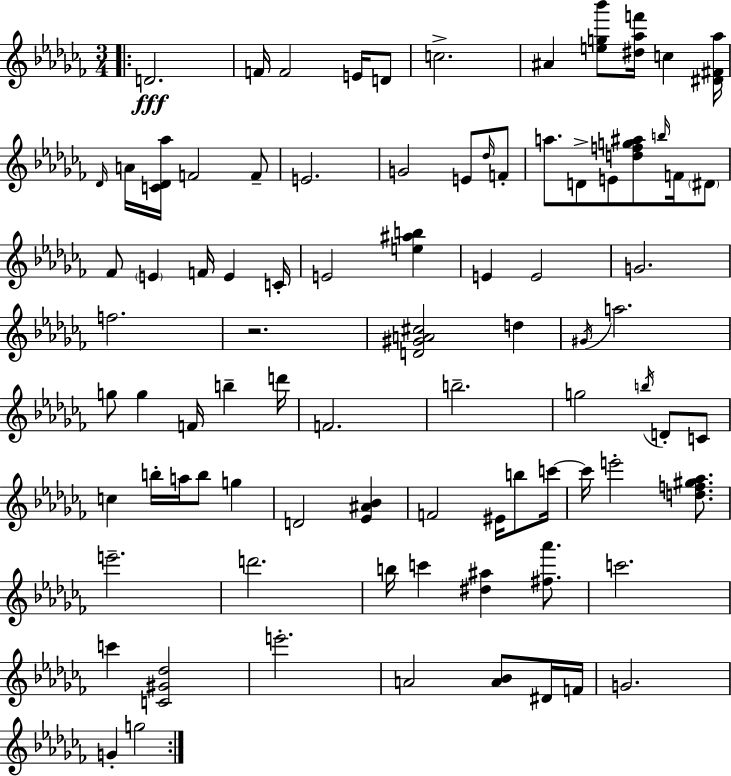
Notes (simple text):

D4/h. F4/s F4/h E4/s D4/e C5/h. A#4/q [E5,G5,Bb6]/e [D#5,Ab5,F6]/s C5/q [D#4,F#4,Ab5]/s {Db4/s} A4/s [C4,Db4,Ab5]/s F4/h F4/e E4/h. G4/h E4/e {Db5/s} F4/e A5/e. D4/e E4/e [D5,F5,G5,A#5]/e {B5/s} F4/s D#4/e Fb4/e E4/q F4/s E4/q C4/s E4/h [E5,A#5,B5]/q E4/q E4/h G4/h. F5/h. R/h. [D4,G#4,A4,C#5]/h D5/q {G#4/s} A5/h. G5/e G5/q F4/s B5/q D6/s F4/h. B5/h. G5/h {B5/s} D4/e C4/e C5/q B5/s A5/s B5/e G5/q D4/h [Eb4,A#4,Bb4]/q F4/h E#4/s B5/e C6/s C6/s E6/h [D5,F5,G#5,Ab5]/e. E6/h. D6/h. B5/s C6/q [D#5,A#5]/q [F#5,Ab6]/e. C6/h. C6/q [C4,G#4,Db5]/h E6/h. A4/h [A4,Bb4]/e D#4/s F4/s G4/h. G4/q G5/h